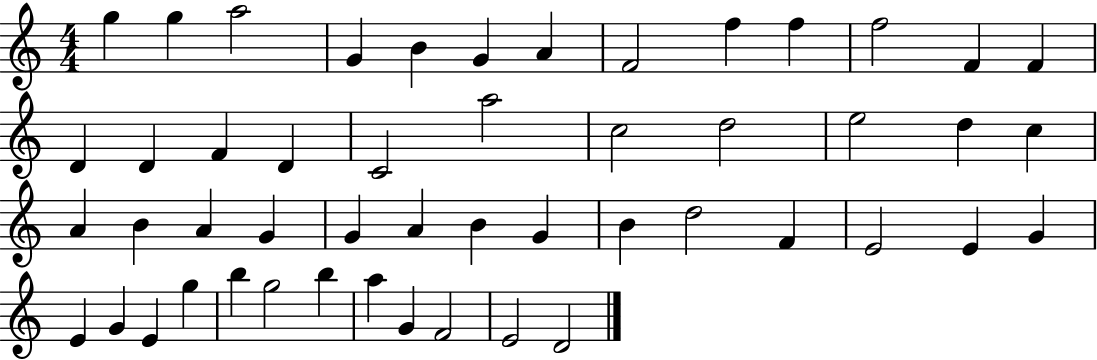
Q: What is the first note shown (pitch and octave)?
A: G5